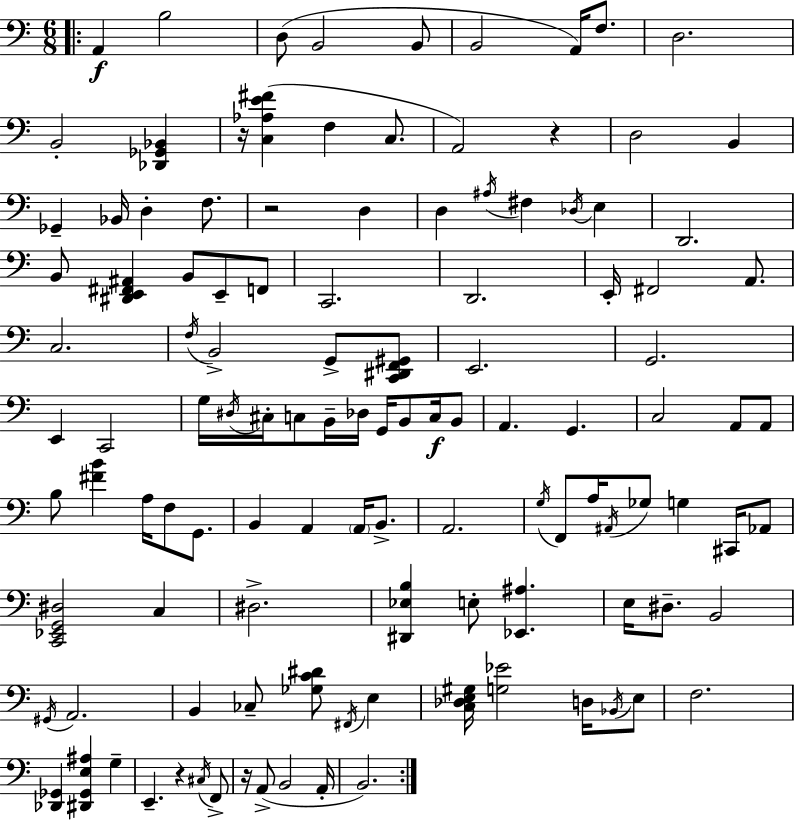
A2/q B3/h D3/e B2/h B2/e B2/h A2/s F3/e. D3/h. B2/h [Db2,Gb2,Bb2]/q R/s [C3,Ab3,E4,F#4]/q F3/q C3/e. A2/h R/q D3/h B2/q Gb2/q Bb2/s D3/q F3/e. R/h D3/q D3/q {A#3/s} F#3/q {Db3/s} E3/q D2/h. B2/e [D#2,E2,F#2,A#2]/q B2/e E2/e F2/e C2/h. D2/h. E2/s F#2/h A2/e. C3/h. {F3/s} B2/h G2/e [C2,D#2,F2,G#2]/e E2/h. G2/h. E2/q C2/h G3/s {D#3/s} C#3/s C3/e B2/s Db3/s G2/s B2/e C3/s B2/e A2/q. G2/q. C3/h A2/e A2/e B3/e [F#4,B4]/q A3/s F3/e G2/e. B2/q A2/q A2/s B2/e. A2/h. {G3/s} F2/e A3/s {A#2/s} Gb3/e G3/q C#2/s Ab2/e [C2,Eb2,G2,D#3]/h C3/q D#3/h. [D#2,Eb3,B3]/q E3/e [Eb2,A#3]/q. E3/s D#3/e. B2/h {G#2/s} A2/h. B2/q Cb3/e [Gb3,C4,D#4]/e {F#2/s} E3/q [C3,Db3,E3,G#3]/s [G3,Eb4]/h D3/s {Bb2/s} E3/e F3/h. [Db2,Gb2]/q [D#2,Gb2,E3,A#3]/q G3/q E2/q. R/q {C#3/s} F2/e R/s A2/e B2/h A2/s B2/h.